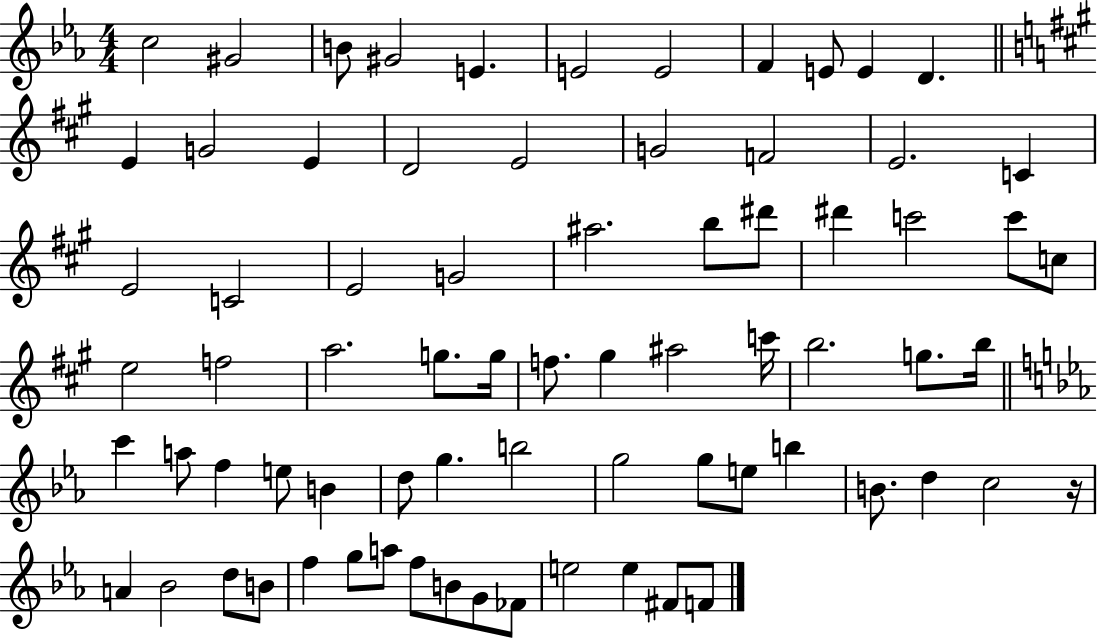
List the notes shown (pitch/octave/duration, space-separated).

C5/h G#4/h B4/e G#4/h E4/q. E4/h E4/h F4/q E4/e E4/q D4/q. E4/q G4/h E4/q D4/h E4/h G4/h F4/h E4/h. C4/q E4/h C4/h E4/h G4/h A#5/h. B5/e D#6/e D#6/q C6/h C6/e C5/e E5/h F5/h A5/h. G5/e. G5/s F5/e. G#5/q A#5/h C6/s B5/h. G5/e. B5/s C6/q A5/e F5/q E5/e B4/q D5/e G5/q. B5/h G5/h G5/e E5/e B5/q B4/e. D5/q C5/h R/s A4/q Bb4/h D5/e B4/e F5/q G5/e A5/e F5/e B4/e G4/e Fb4/e E5/h E5/q F#4/e F4/e